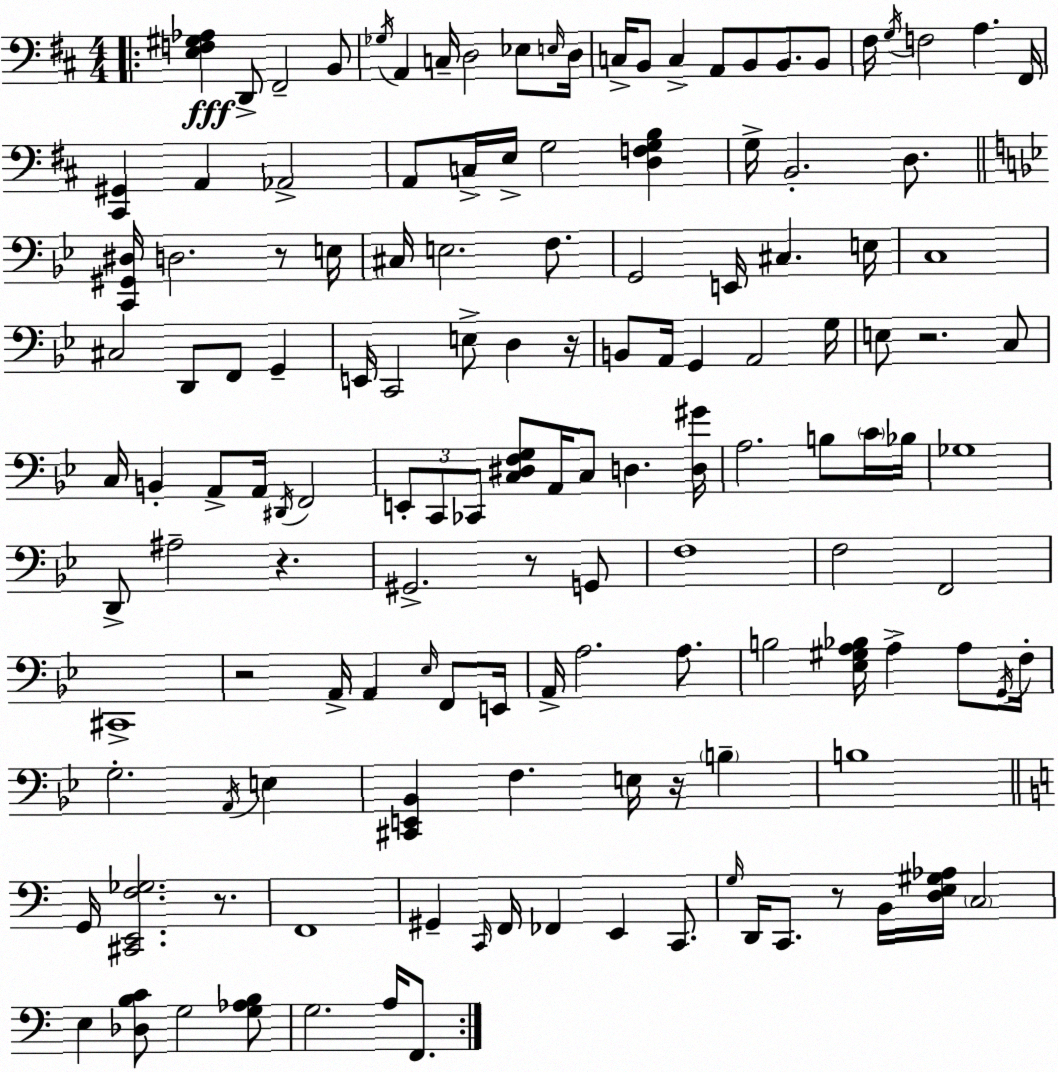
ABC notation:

X:1
T:
M:4/4
L:1/8
K:D clef=bass
|: !fff![E,=F,^G,_A,]2 !accent!D,, !tenuto!^F,,4 B,, | {/_G,/2} A,,2 !tenuto!=C,/2 D,4 _E, {=E,/2} D,/2 | !accent!=C,/2 B,, !accent!=C,2 A,, B,, B,,3/2 B,, | F,/2 {/G,/2} =F,4 A,3 ^F,,/2 |
[C,,^G,,]2 A,,2 !accent!_A,,4 | A,, !accent!=C,/2 !accent!E,/2 G,4 [D,=F,G,B,]2 | !accent!G,/2 .B,,6 D,3/2 ||
K:Gm clef=bass
[C,,^G,,^D,]/2 =D,6 z =E,/2 | ^C,/2 =E,6 F,3/2 | G,,4 =E,,/2 ^C,3 =E,/2 | C,8 |
^C,4 D,, F,, !tenuto!G,,2 | =E,,/2 C,,4 !accent!=E, D,2 z/2 | =B,, A,,/2 G,,2 A,,4 G,/2 | =E, z6 C, |
C,/2 .=B,,2 !accent!A,, A,,/2 {/^D,,/2} F,,4 | (3.=E,, C,, _C,, [=C,^D,F,G,] A,,/2 =C, =D,3 [=D,^G]/2 | A,6 =B, C/2 _B,/2 | _G,8 |
!accent!D,, !tenuto!^A,4 z3 | !accent!^G,,6 z =G,, | F,8 | F,4 F,,4 |
!accent!^C,,8 | z4 !accent!A,,/2 A,,2 {E,/2} F,, =E,,/2 | !accent!A,,/2 A,6 A,3/2 | =B,4 [E,^G,A,_B,]/2 !accent!A,2 A, {/=G,,/2} .F,/2 |
.G,6 {/A,,/2} =E,2 | [^C,,=E,,B,,]2 F,3 =E,/2 z/2 !tenuto!=B,2 | =B,8 ||
K:Am clef=bass
G,,/2 [^C,,E,,F,_G,]6 z3/2 | F,,8 | !tenuto!^G,,2 {C,,/2} F,,/2 _F,,2 E,,2 C,,3/2 | {G,/2} D,,/2 C,,3/2 z B,,/2 [D,E,^G,_A,]/2 C,4 |
E,2 [_D,B,C] G,4 [G,_A,B,] | G,6 A,/2 F,,3/2 :|